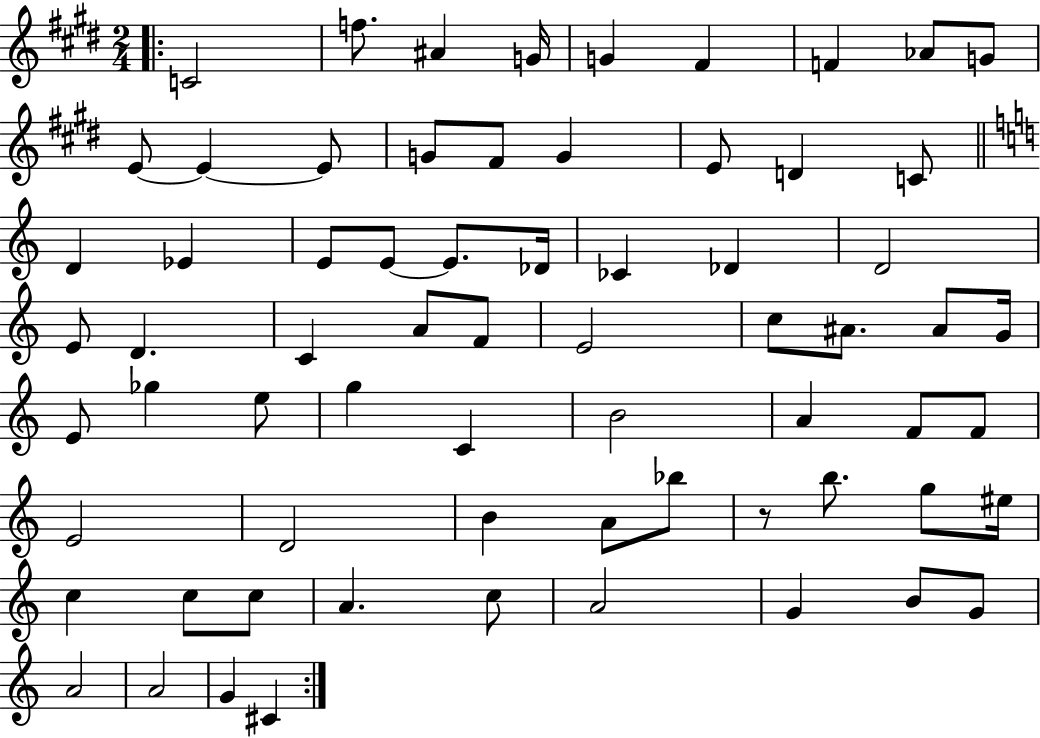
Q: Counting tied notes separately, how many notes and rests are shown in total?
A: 68